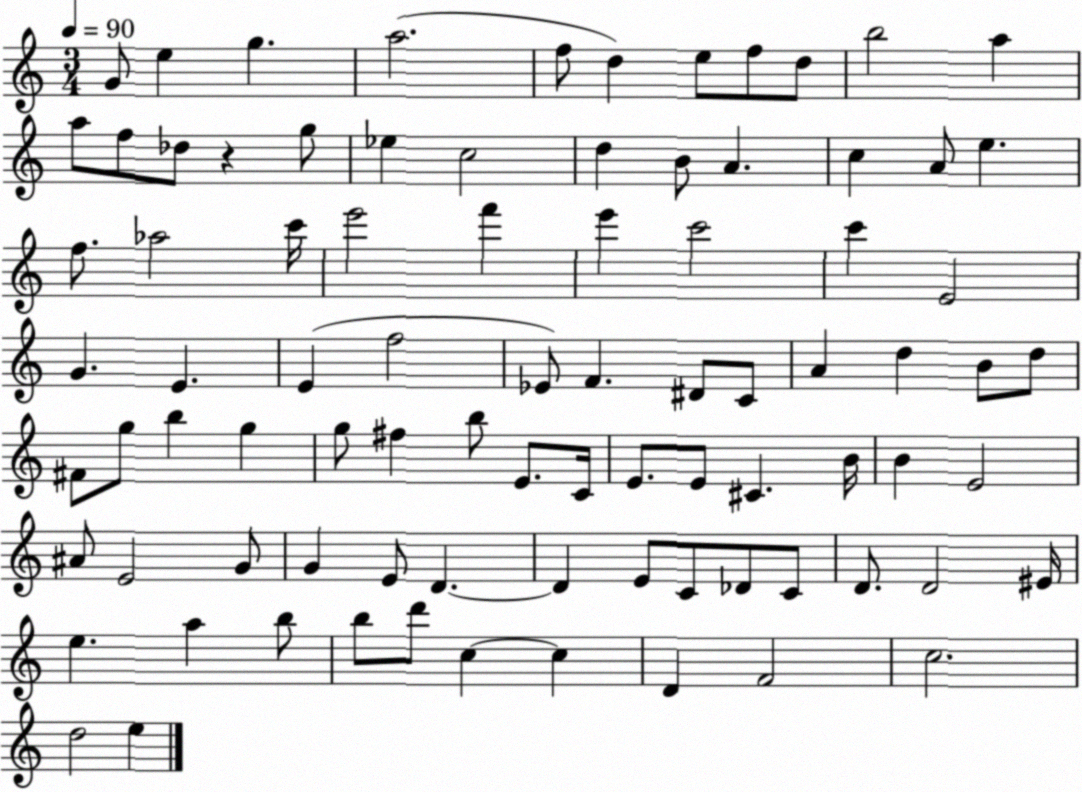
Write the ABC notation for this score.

X:1
T:
M:3/4
L:1/8
Q:1/4=90
K:C
G e2 g3 | (a6 | f d2) e f d | b4 a2 |
a f _d z2 g | _e2 c4 | d2 B A3 | c2 A e3 |
f3/2 _a4 c'/2 | e'4 f'2 | e'2 c'4 | c'2 E4 |
G3 E3 | (E2 f4 | _E) F3 ^D C | A2 d2 B d |
^F g b2 g2 | g ^f2 b E3/2 C/2 | E3/2 E ^C3 B/2 | B2 E4 |
^A E4 G | G2 E D3- | D2 E C _D C | D3/2 D4 ^E/2 |
e3 a2 b | b d' c2- c2 | D2 F4 | c6 |
d4 e2 |]